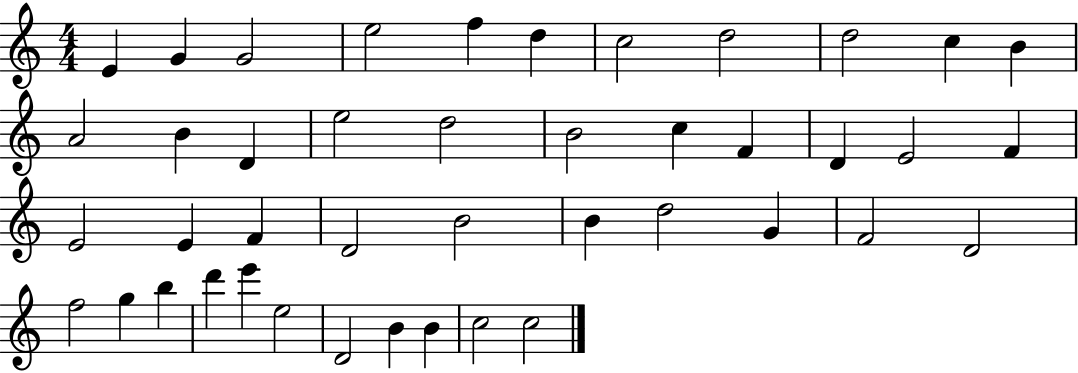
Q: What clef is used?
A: treble